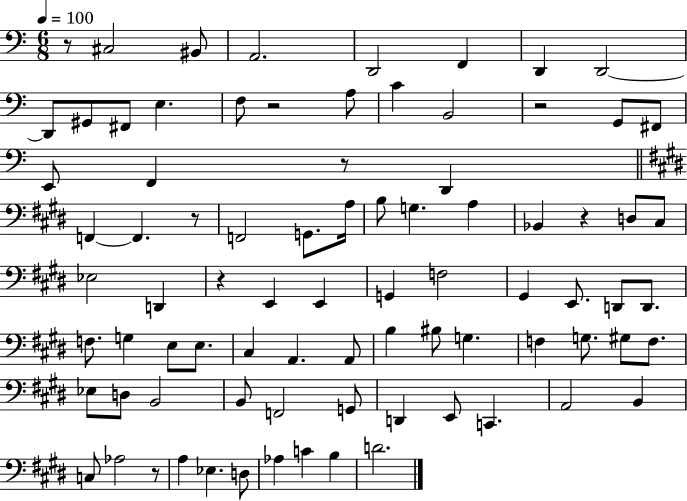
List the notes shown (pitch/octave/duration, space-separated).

R/e C#3/h B#2/e A2/h. D2/h F2/q D2/q D2/h D2/e G#2/e F#2/e E3/q. F3/e R/h A3/e C4/q B2/h R/h G2/e F#2/e E2/e F2/q R/e D2/q F2/q F2/q. R/e F2/h G2/e. A3/s B3/e G3/q. A3/q Bb2/q R/q D3/e C#3/e Eb3/h D2/q R/q E2/q E2/q G2/q F3/h G#2/q E2/e. D2/e D2/e. F3/e. G3/q E3/e E3/e. C#3/q A2/q. A2/e B3/q B#3/e G3/q. F3/q G3/e. G#3/e F3/e. Eb3/e D3/e B2/h B2/e F2/h G2/e D2/q E2/e C2/q. A2/h B2/q C3/e Ab3/h R/e A3/q Eb3/q. D3/e Ab3/q C4/q B3/q D4/h.